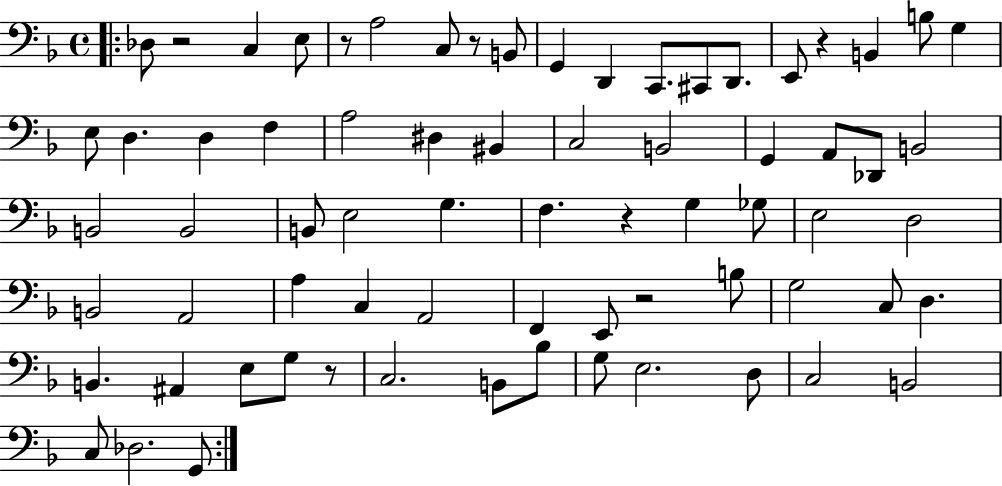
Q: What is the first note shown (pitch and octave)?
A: Db3